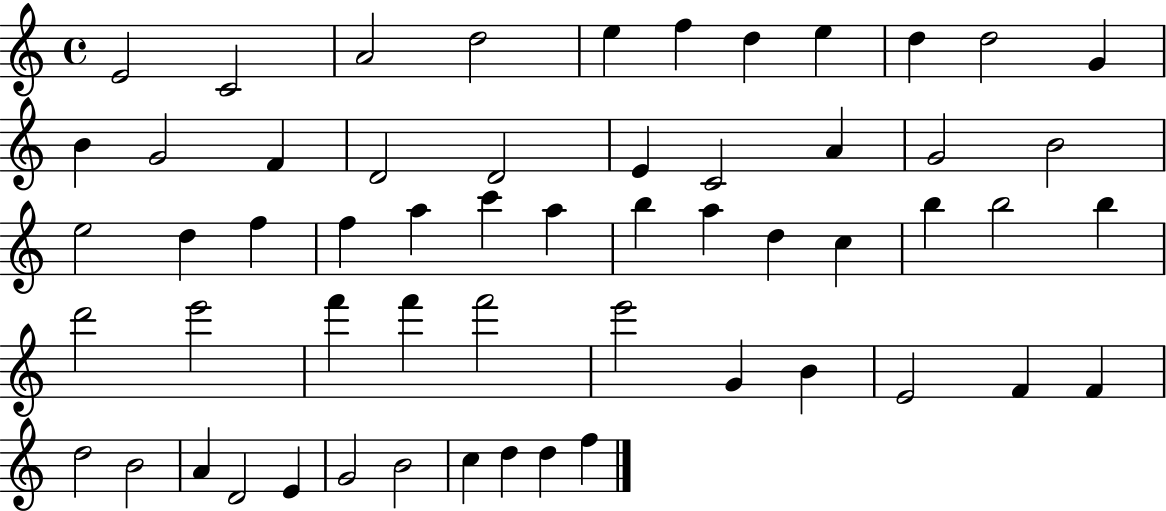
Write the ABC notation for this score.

X:1
T:
M:C
L:1/8
K:C
E4 C4 | A4 d4 | e2 f2 d2 e2 | d2 d4 G2 |
B2 G4 F2 | D4 D4 | E2 C4 A2 | G4 B4 |
e4 d2 f2 | f2 a2 c'2 a2 | b2 a2 d2 c2 | b2 b4 b2 |
d'4 e'4 | f'2 f'2 f'4 | e'4 G2 B2 | E4 F2 F2 |
d4 B4 | A2 D4 E2 | G4 B4 | c2 d2 d2 f2 |]